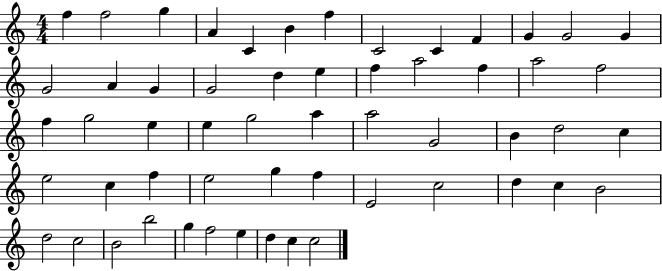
F5/q F5/h G5/q A4/q C4/q B4/q F5/q C4/h C4/q F4/q G4/q G4/h G4/q G4/h A4/q G4/q G4/h D5/q E5/q F5/q A5/h F5/q A5/h F5/h F5/q G5/h E5/q E5/q G5/h A5/q A5/h G4/h B4/q D5/h C5/q E5/h C5/q F5/q E5/h G5/q F5/q E4/h C5/h D5/q C5/q B4/h D5/h C5/h B4/h B5/h G5/q F5/h E5/q D5/q C5/q C5/h